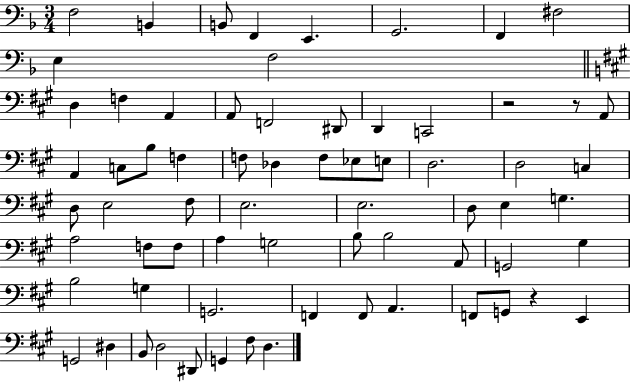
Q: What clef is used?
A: bass